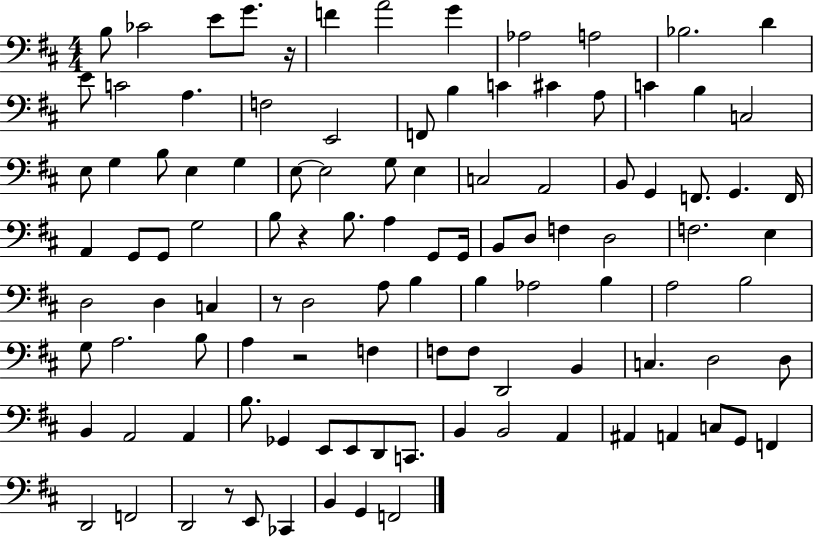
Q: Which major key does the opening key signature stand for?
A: D major